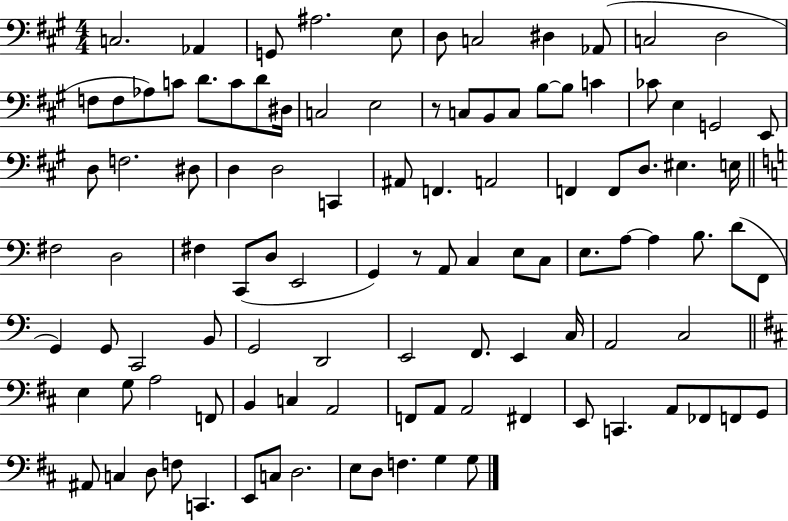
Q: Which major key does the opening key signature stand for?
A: A major